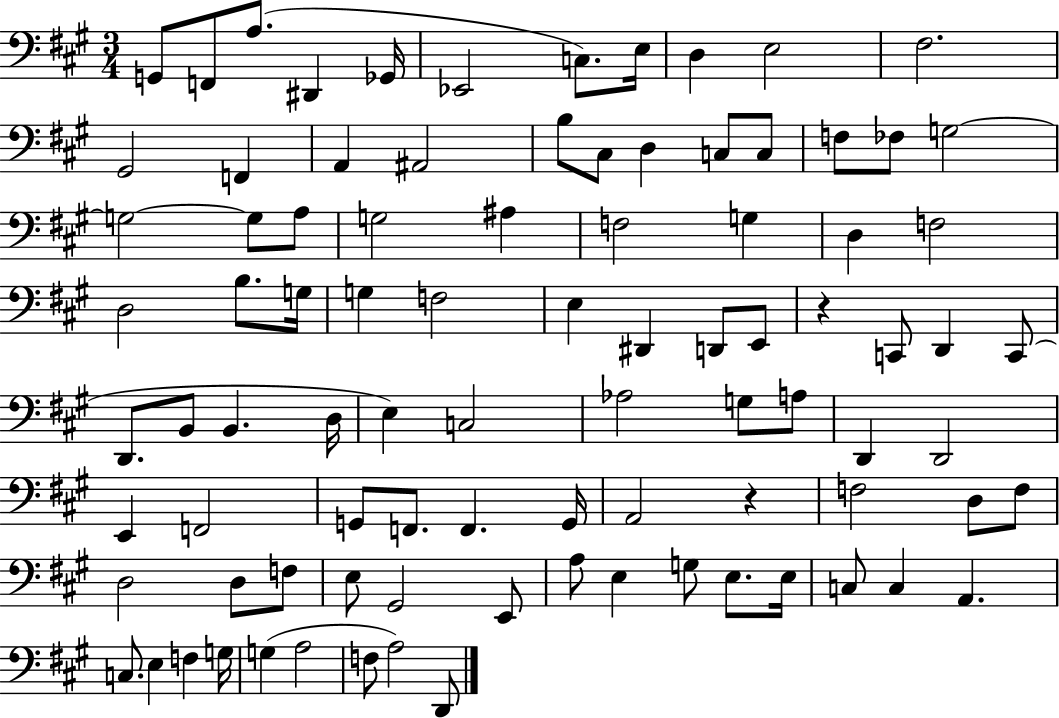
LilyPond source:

{
  \clef bass
  \numericTimeSignature
  \time 3/4
  \key a \major
  g,8 f,8 a8.( dis,4 ges,16 | ees,2 c8.) e16 | d4 e2 | fis2. | \break gis,2 f,4 | a,4 ais,2 | b8 cis8 d4 c8 c8 | f8 fes8 g2~ | \break g2~ g8 a8 | g2 ais4 | f2 g4 | d4 f2 | \break d2 b8. g16 | g4 f2 | e4 dis,4 d,8 e,8 | r4 c,8 d,4 c,8( | \break d,8. b,8 b,4. d16 | e4) c2 | aes2 g8 a8 | d,4 d,2 | \break e,4 f,2 | g,8 f,8. f,4. g,16 | a,2 r4 | f2 d8 f8 | \break d2 d8 f8 | e8 gis,2 e,8 | a8 e4 g8 e8. e16 | c8 c4 a,4. | \break c8. e4 f4 g16 | g4( a2 | f8 a2) d,8 | \bar "|."
}